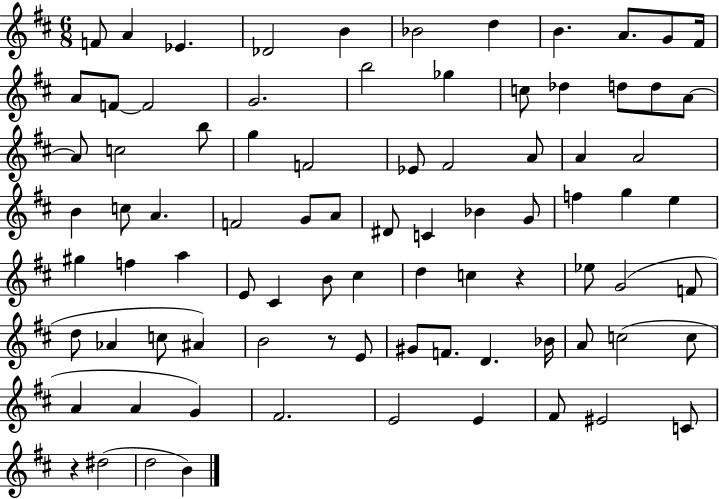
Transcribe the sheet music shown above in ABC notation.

X:1
T:
M:6/8
L:1/8
K:D
=F A2 _E3 | _D4 B2 | _B4 d2 | B3 A3/2 G F/2 |
A =F- =F4 | G6 | b4 _g2 | =c _d2 =d =d A- |
A =c4 b | g2 =F4 | _E F4 A | A2 A4 |
B2 =c A3 | =F4 G A | ^D =C2 _B2 G | =f2 g2 e2 |
^g2 =f2 a2 | E C2 B c2 | d2 =c2 z2 | _e (G4 =F |
d _A2 =c ^A2) | B4 z E | ^G =F3/2 D3 _B/2 | A (=c4 =c |
A2 A2 G2) | F6 | E4 E2 | F ^E4 =C |
z2 (^d4 | d4 B2) |]